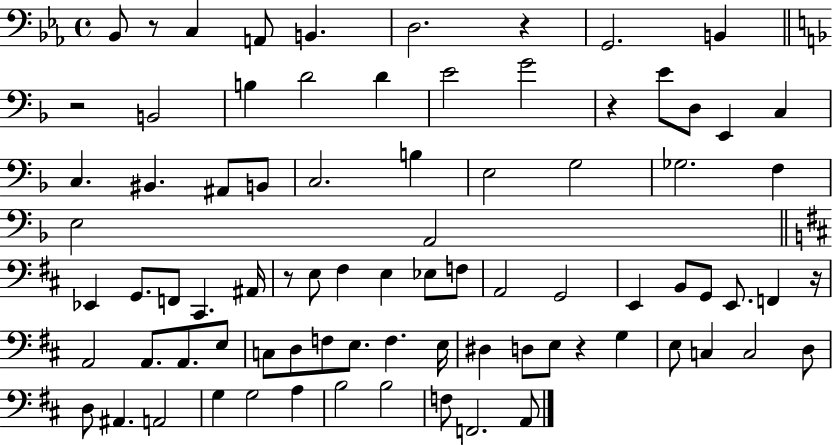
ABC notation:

X:1
T:
M:C
L:1/8
K:Eb clef=bass
B,, z C,2 =A,, =B,,3 | D,6 z2 | G,,6 =B,,2 ||
K:Dm clef=bass
z4 =B,,4 | =B,2 D4 D2 | E4 G4 | z2 E D, E,,2 C,2 |
C,3 ^B,,3 ^A,, =B,, | C,6 =B,2 | E,4 G,4 | _G,6 F,2 |
E,4 A,,4 ||
K:D clef=bass
_E,,2 G,,3/2 =F,, C,,3 ^A,,/2 | z E, F,2 E,2 _E, =F, | A,,4 G,,4 | E,,2 B,, G,, E,,3/2 =F,,2 z/2 |
A,,4 A,,3/2 A,,3/2 E, | =C, D, =F, E,3/2 =F,3 E,/2 | ^D,2 =D, E, z2 G,2 | E, =C,2 =C,4 D, |
D, ^A,,3 =A,,4 | G,2 G,4 A,2 | B,4 B,4 | =F, =F,,6 A,, |]